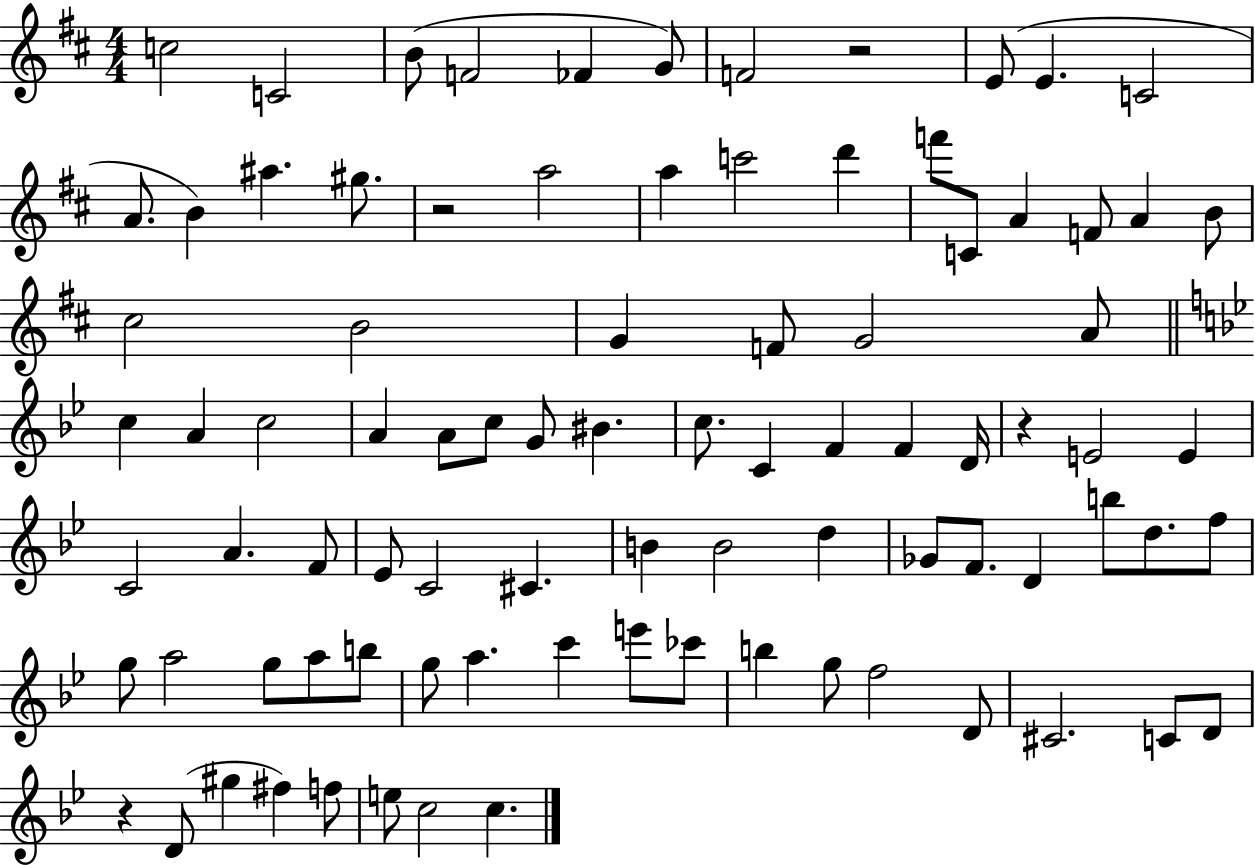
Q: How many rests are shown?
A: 4